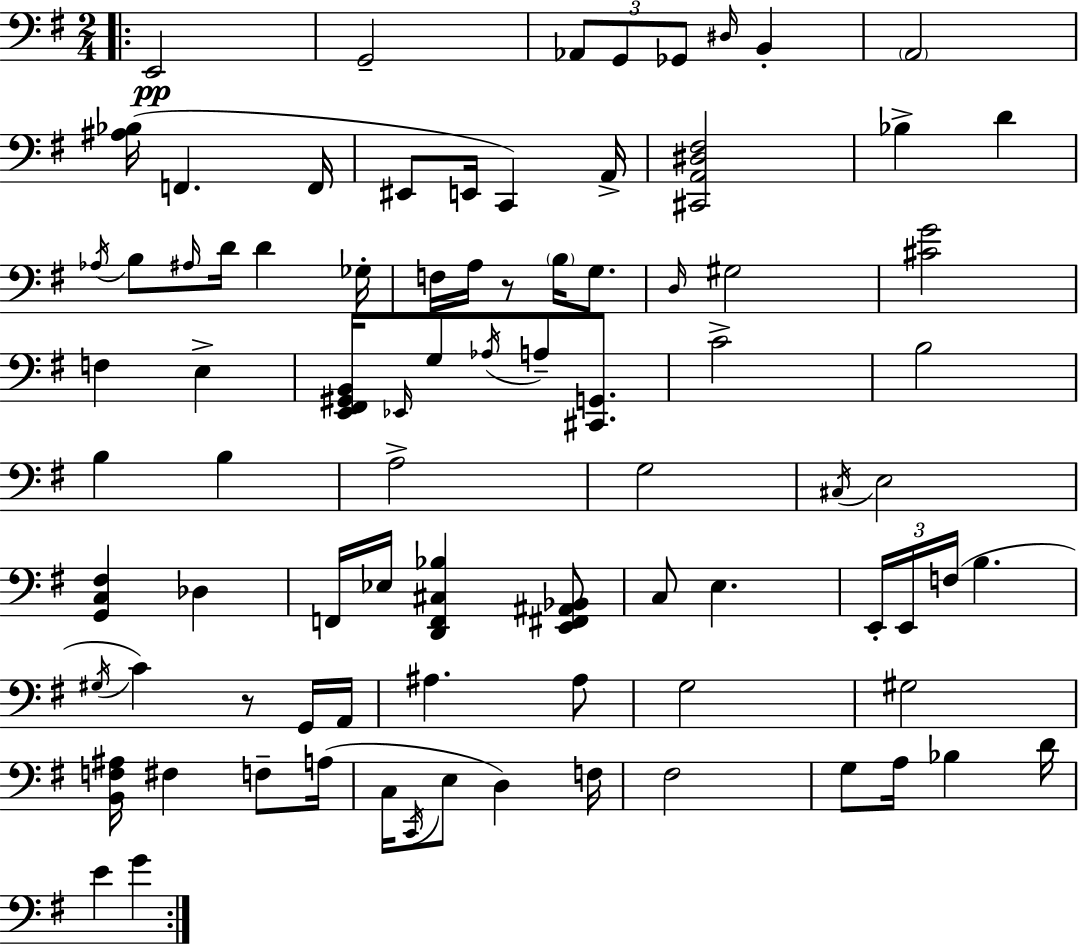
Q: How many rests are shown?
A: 2